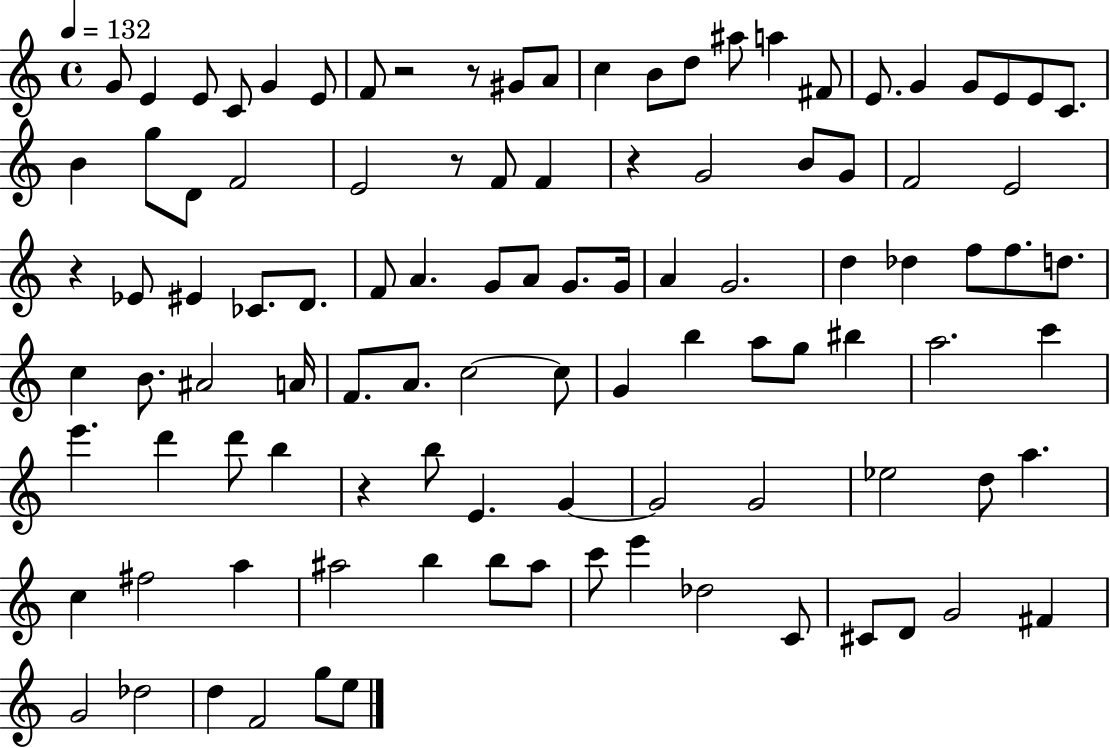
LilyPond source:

{
  \clef treble
  \time 4/4
  \defaultTimeSignature
  \key c \major
  \tempo 4 = 132
  g'8 e'4 e'8 c'8 g'4 e'8 | f'8 r2 r8 gis'8 a'8 | c''4 b'8 d''8 ais''8 a''4 fis'8 | e'8. g'4 g'8 e'8 e'8 c'8. | \break b'4 g''8 d'8 f'2 | e'2 r8 f'8 f'4 | r4 g'2 b'8 g'8 | f'2 e'2 | \break r4 ees'8 eis'4 ces'8. d'8. | f'8 a'4. g'8 a'8 g'8. g'16 | a'4 g'2. | d''4 des''4 f''8 f''8. d''8. | \break c''4 b'8. ais'2 a'16 | f'8. a'8. c''2~ c''8 | g'4 b''4 a''8 g''8 bis''4 | a''2. c'''4 | \break e'''4. d'''4 d'''8 b''4 | r4 b''8 e'4. g'4~ | g'2 g'2 | ees''2 d''8 a''4. | \break c''4 fis''2 a''4 | ais''2 b''4 b''8 ais''8 | c'''8 e'''4 des''2 c'8 | cis'8 d'8 g'2 fis'4 | \break g'2 des''2 | d''4 f'2 g''8 e''8 | \bar "|."
}